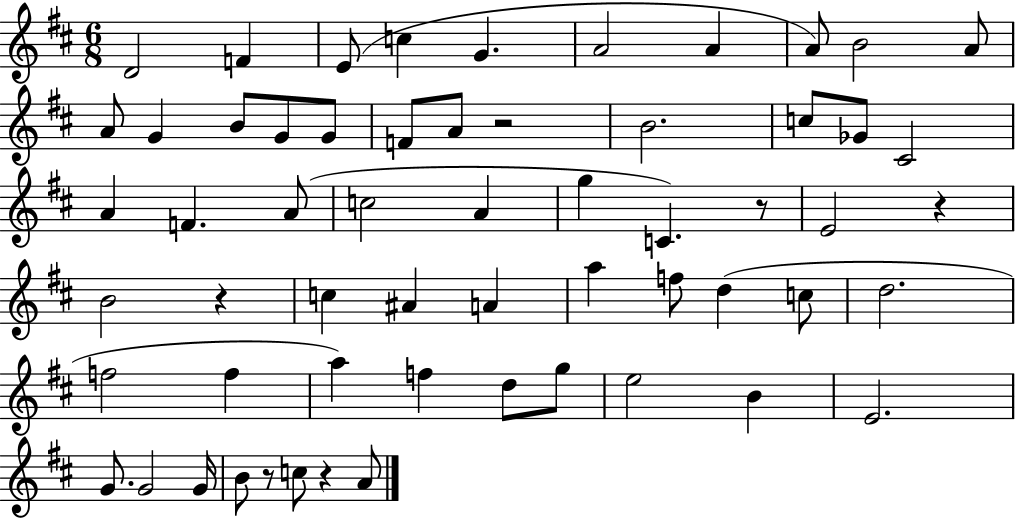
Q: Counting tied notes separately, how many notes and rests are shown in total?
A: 59